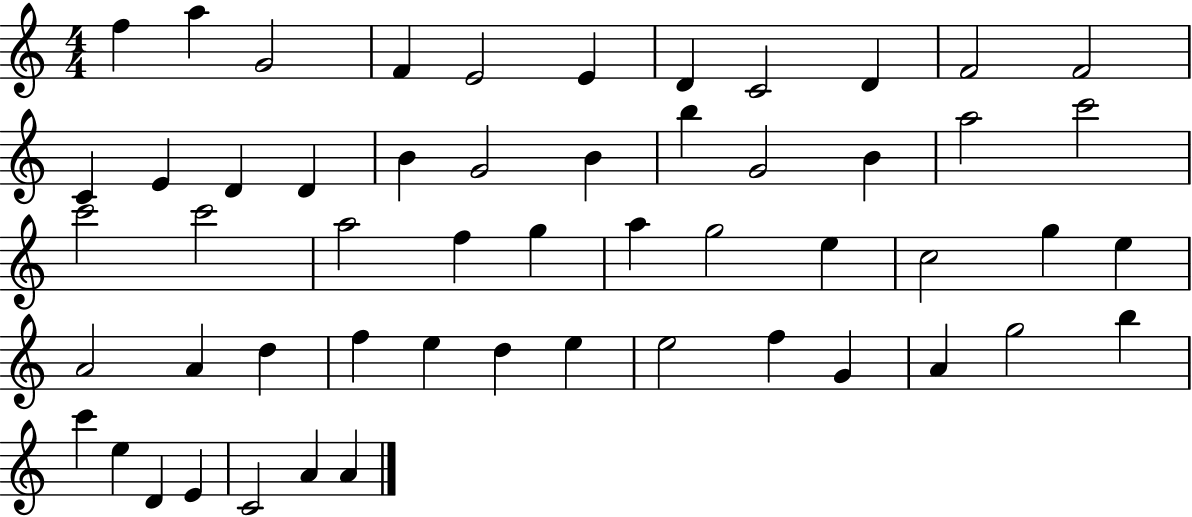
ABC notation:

X:1
T:
M:4/4
L:1/8
K:C
f2 a2 G4 | F2 E4 E2 | D2 C4 D2 | F4 F4 |
C2 E2 D2 D2 | B2 G4 B2 | b2 G4 B2 | a4 c'4 |
c'4 c'4 | a4 f2 g2 | a2 g4 e2 | c4 g2 e2 |
A4 A2 d2 | f2 e2 d2 e2 | e4 f2 G2 | A2 g4 b2 |
c'2 e2 D2 E2 | C4 A2 A2 |]